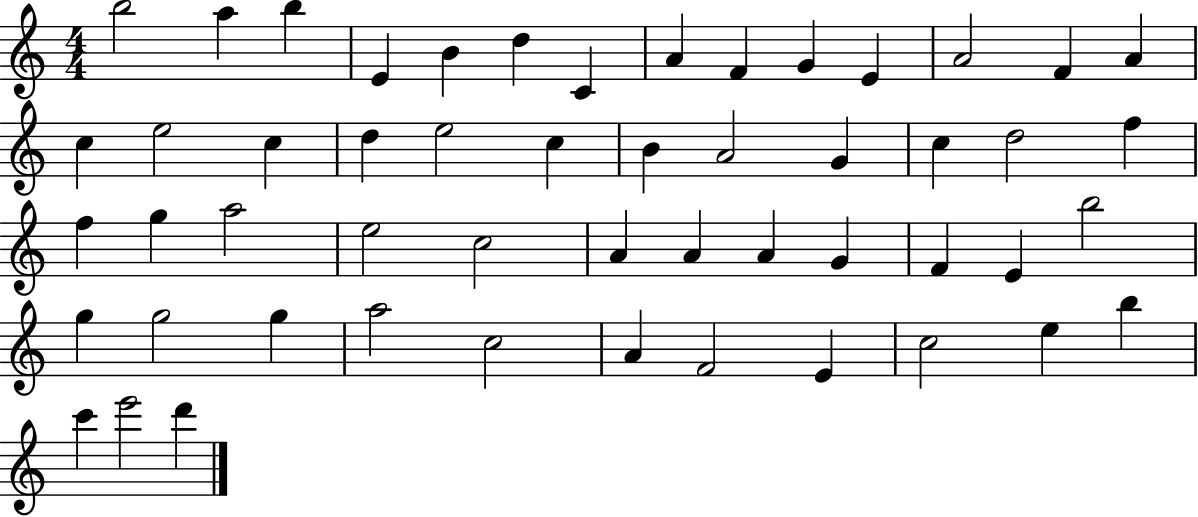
X:1
T:
M:4/4
L:1/8
K:C
b4 a2 b2 | E2 B2 d2 C2 | A2 F2 G2 E2 | A4 F2 A2 |
c2 e4 c2 | d2 e4 c2 | B2 A4 G2 | c2 d4 f2 |
f2 g2 a4 | e4 c4 | A2 A2 A2 G2 | F2 E2 b4 |
g2 g4 g2 | a4 c4 | A2 F4 E2 | c4 e2 b2 |
c'2 e'4 d'2 |]